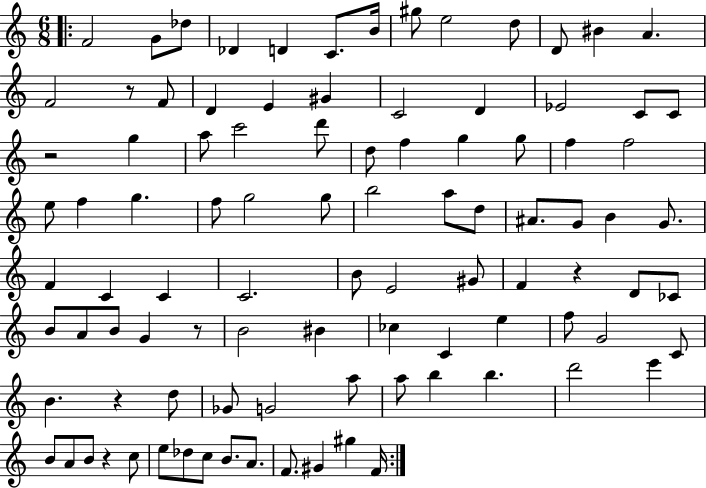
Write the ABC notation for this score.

X:1
T:
M:6/8
L:1/8
K:C
|: F4 G _d | _D2 =D2 C3/2 B/2 | ^g e4 d | D ^B2 A3 |
F4 z F | D2 E2 ^G2 | C4 D2 | _E4 C C |
z4 g2 | a c'4 d' | d f2 g2 g | f2 f4 |
e f2 g3 | f g4 g | b4 a d | ^A3/2 G B2 G3/2 |
F2 C2 C2 | C6 | B E4 ^G | F2 z2 D _C |
B A B G2 z | B4 ^B2 | _c2 =C2 e2 | f G4 C |
B3 z2 d | _G =G4 a | a b2 b3 | d'4 e'2 |
B A B z2 c | e _d c B3/2 A3/2 | F3/2 ^G2 ^g2 F/2 :|